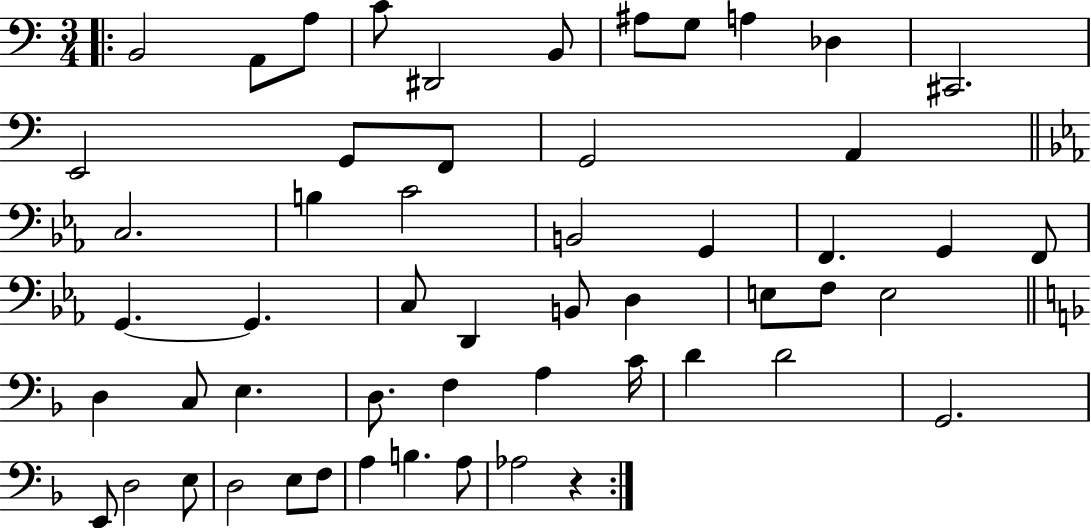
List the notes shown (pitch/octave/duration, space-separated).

B2/h A2/e A3/e C4/e D#2/h B2/e A#3/e G3/e A3/q Db3/q C#2/h. E2/h G2/e F2/e G2/h A2/q C3/h. B3/q C4/h B2/h G2/q F2/q. G2/q F2/e G2/q. G2/q. C3/e D2/q B2/e D3/q E3/e F3/e E3/h D3/q C3/e E3/q. D3/e. F3/q A3/q C4/s D4/q D4/h G2/h. E2/e D3/h E3/e D3/h E3/e F3/e A3/q B3/q. A3/e Ab3/h R/q